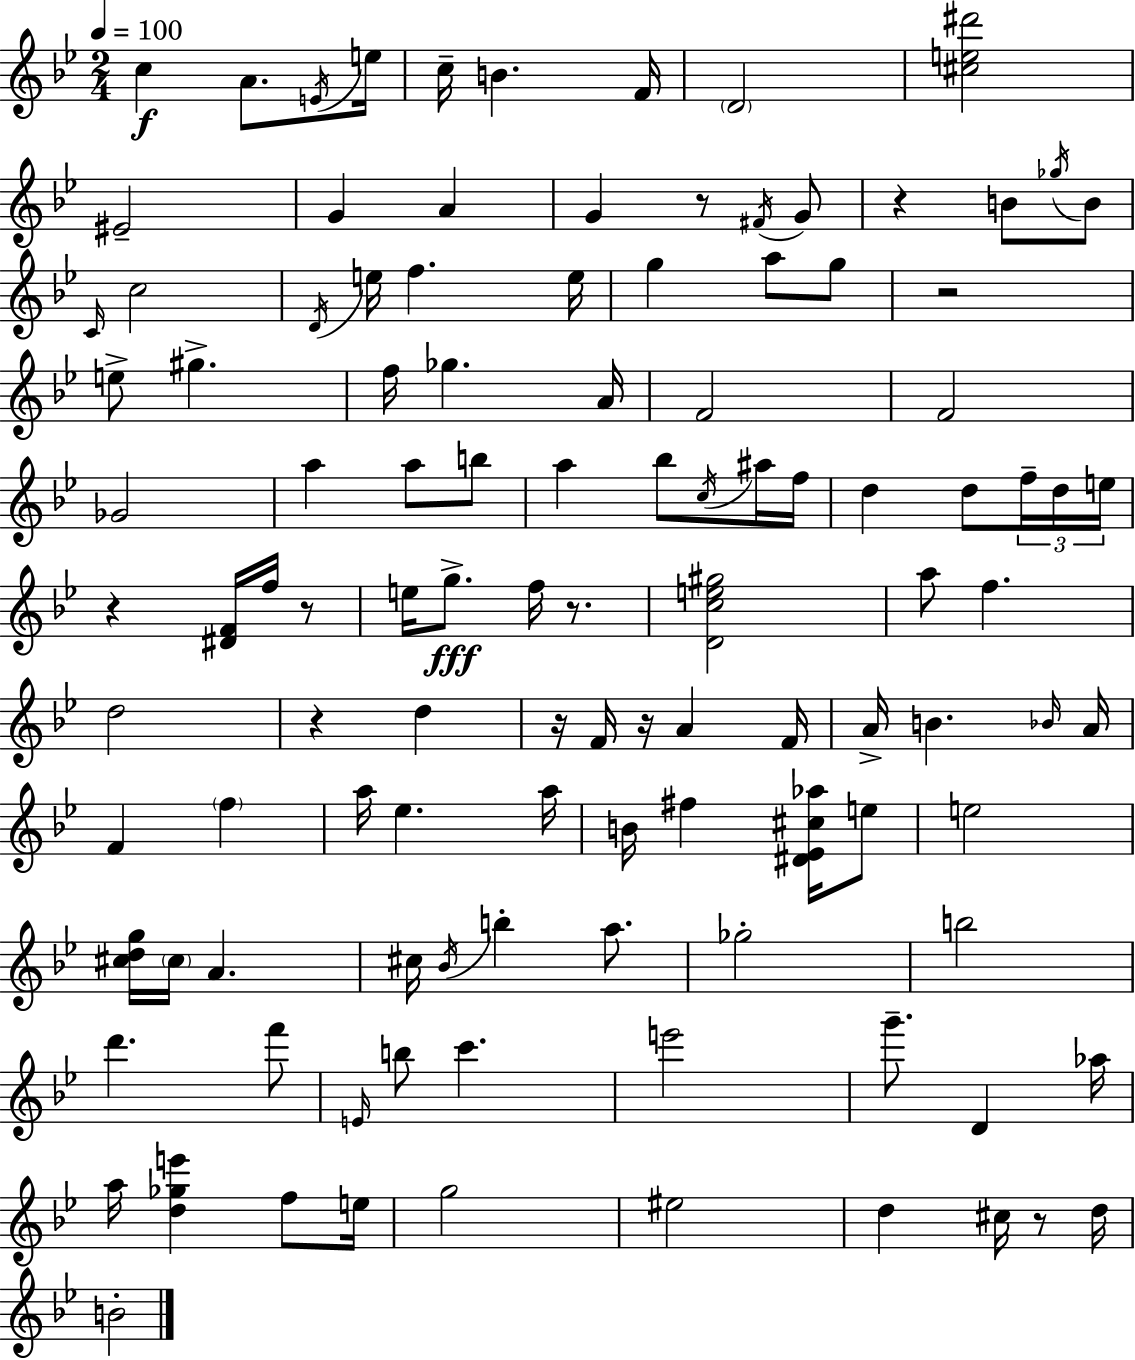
X:1
T:
M:2/4
L:1/8
Q:1/4=100
K:Bb
!f!c2 A3/2 {/=E/2} =e/2 | !tenuto!c/2 =B3 F/2 | D4 | [^c=e^d']4 |
!tenuto!^E4 | G2 A2 | G2 z {/^F/2} G | z2 =B {/_g/2} =B |
{C/2} c4 | {/D/2} =e/2 f3 =e/2 | g2 a g | z4 |
!accent!=e !accent!^g3 | f/2 _g3 A/2 | F4 | F4 |
_G4 | a2 a =b | a2 b {/c/2} ^a/2 f/2 | d2 d (3!tenuto!f/2 d/2 =e/2 |
z2 [^DF]/2 f/2 z | =e/2 !fff!!accent!g3/2 f/2 z3/2 | [Dc=e^g]4 | a f3 |
d4 | z2 d2 | z/2 F/2 z/2 A2 F/2 | !accent!A/2 =B3 {_B/2} A/2 |
F2 f2 | a/2 e3 a/2 | =B/2 ^f2 [^DE^c_a]/2 =e | =e4 |
[^cdg]/2 ^c/2 A3 | ^c/2 {/B/2} .=b2 a3/2 | ._g4 | =b4 |
d'3 f' | {=E/2} =b c'3 | =e'4 | !tenuto!g'3/2 D2 _a/2 |
a/2 [d_g=e']2 f =e/2 | g4 | ^e4 | d2 ^c/2 z d/2 |
.=B4 |]